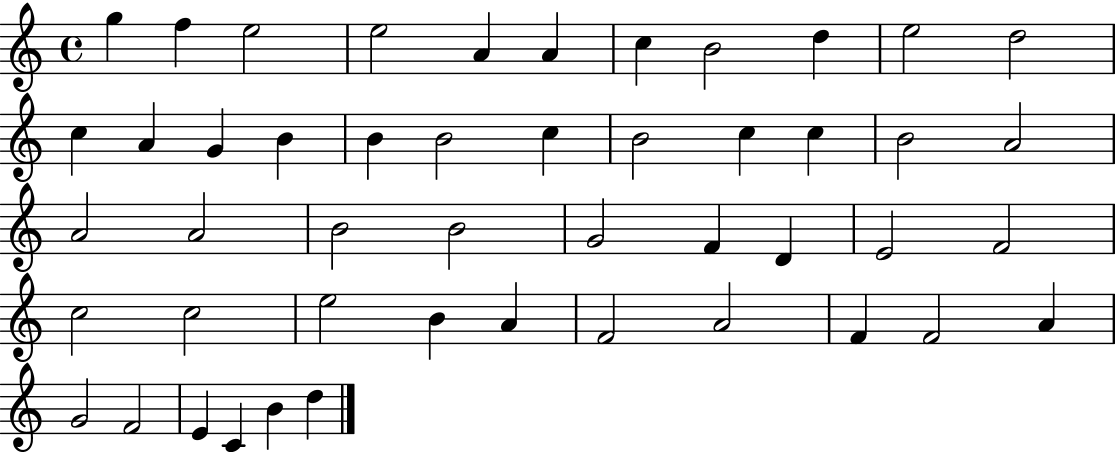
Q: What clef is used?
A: treble